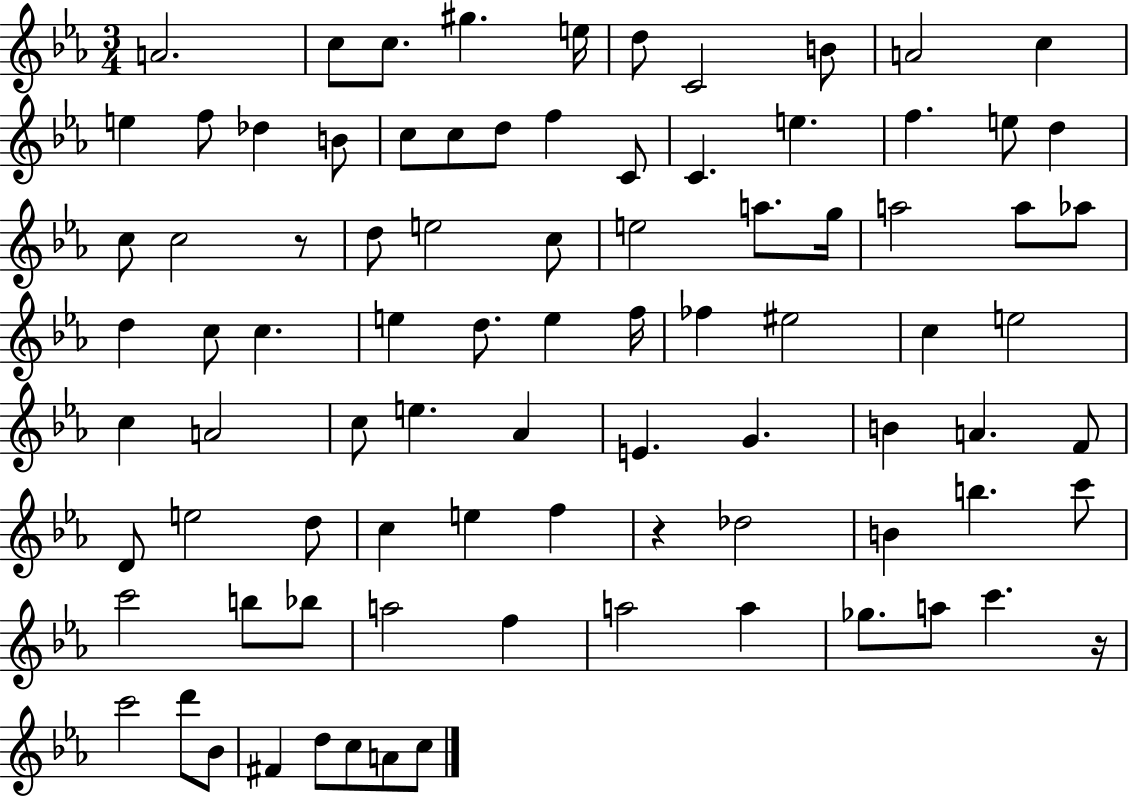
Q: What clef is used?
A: treble